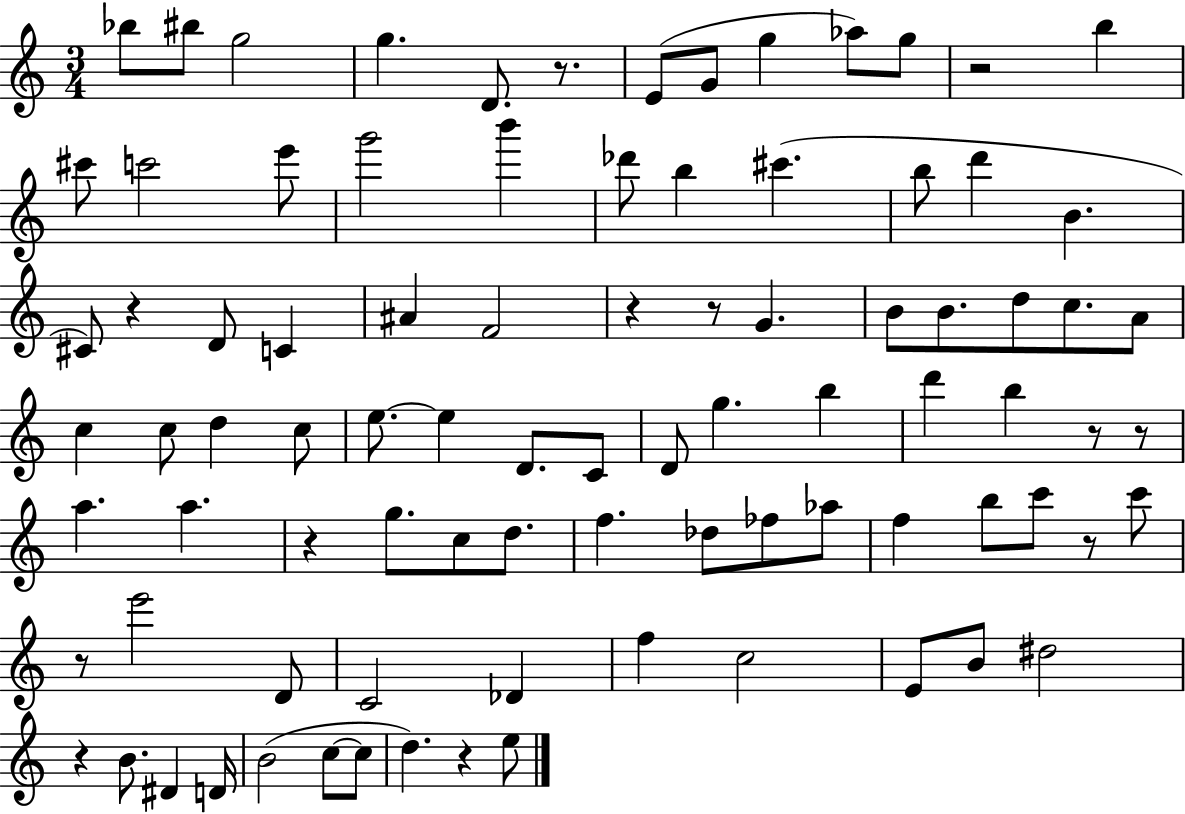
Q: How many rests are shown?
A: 12